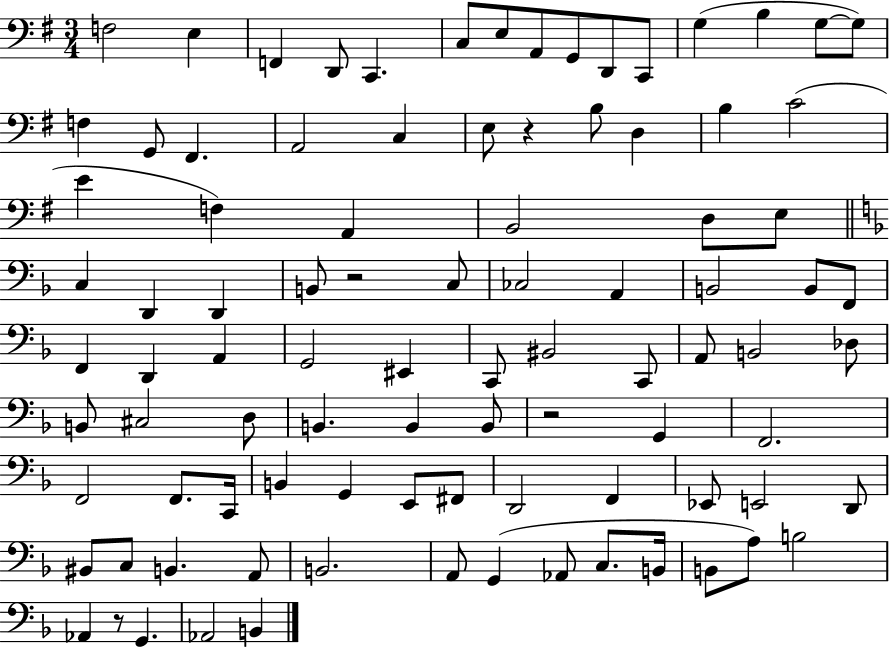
{
  \clef bass
  \numericTimeSignature
  \time 3/4
  \key g \major
  f2 e4 | f,4 d,8 c,4. | c8 e8 a,8 g,8 d,8 c,8 | g4( b4 g8~ g8) | \break f4 g,8 fis,4. | a,2 c4 | e8 r4 b8 d4 | b4 c'2( | \break e'4 f4) a,4 | b,2 d8 e8 | \bar "||" \break \key f \major c4 d,4 d,4 | b,8 r2 c8 | ces2 a,4 | b,2 b,8 f,8 | \break f,4 d,4 a,4 | g,2 eis,4 | c,8 bis,2 c,8 | a,8 b,2 des8 | \break b,8 cis2 d8 | b,4. b,4 b,8 | r2 g,4 | f,2. | \break f,2 f,8. c,16 | b,4 g,4 e,8 fis,8 | d,2 f,4 | ees,8 e,2 d,8 | \break bis,8 c8 b,4. a,8 | b,2. | a,8 g,4( aes,8 c8. b,16 | b,8 a8) b2 | \break aes,4 r8 g,4. | aes,2 b,4 | \bar "|."
}